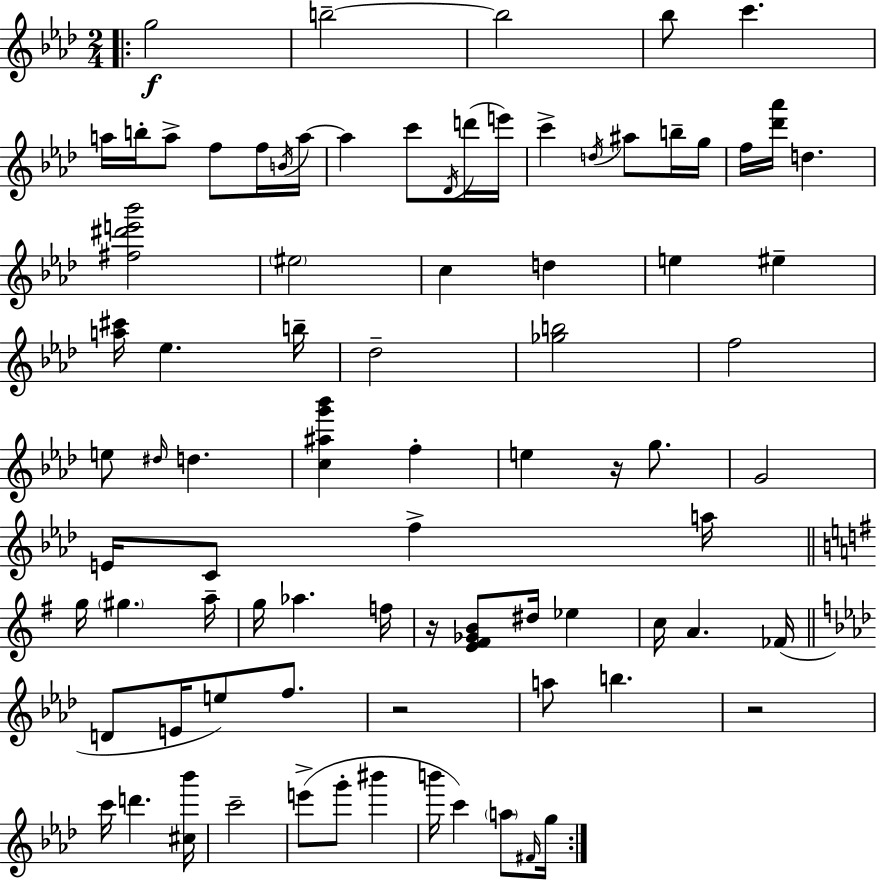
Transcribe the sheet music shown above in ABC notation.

X:1
T:
M:2/4
L:1/8
K:Ab
|: !f!g4 | !tenuto!=b4- | =b4 | b c'3 |
=a/2 .=b/2 !accent!=a f f/2 {/=B/2} =a/2- | =a2 c' {/D/2} (=d'/2 =e'/2) | !accent!c'2 {/=d/2} ^a !tenuto!=b/2 g/2 | f/2 [d'a']/2 =d3 |
[^f^d'=e'b']4 | ^e4 | c2 =d2 | =e2 !tenuto!^e2 |
[=a^c']/2 e3 !tenuto!=b/2 | !tenuto!d4 | [_g=b]4 | f4 |
=e {^d/2} =d3 | [c^ag'b']2 .f2 | =e2 z/2 g3/2 | G4 |
=E/2 C !accent!f2 =a/2 ||
K:Em
g/2 ^g3 !tenuto!a/2 | g/2 _a3 =f/2 | z/2 [EF_GB] ^d/2 _e2 | c/2 A3 (_F/2 ||
K:Fm
=D =E/2 =e) f3/2 | z4 | =a =b3 | z4 |
c'/2 =d'3 [^cb']/2 | !tenuto!c'4 | (!accent!=e' .g' ^b'2 | =b'/2 c'2) =a {^F/2} g/2 :|